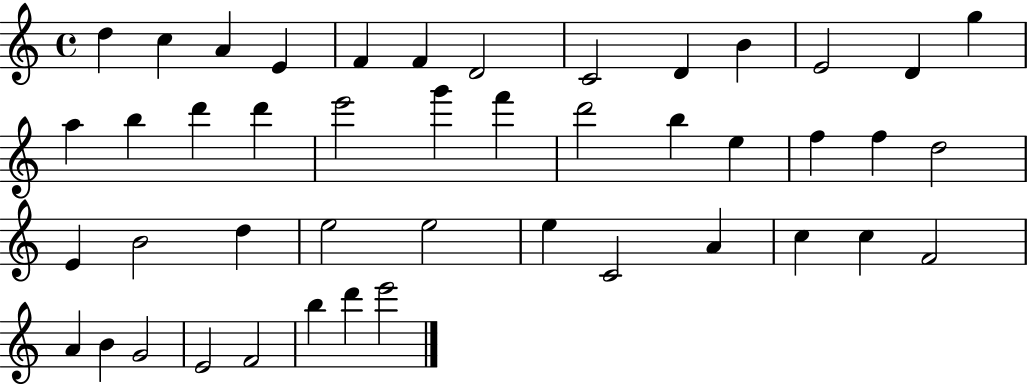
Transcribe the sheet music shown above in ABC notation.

X:1
T:
M:C
L:1/8
K:C
d2 c2 A2 E2 | F2 F2 D4 | C4 D2 B2 | E4 D2 g2 |
a2 b2 d'2 d'2 | e'4 g'2 f'2 | d'4 b2 e2 | f2 f2 d4 |
E2 B4 d2 | e4 e4 | e2 C4 A2 | c2 c2 F4 |
A2 B2 G4 | E4 F4 | b2 d'2 e'4 |]